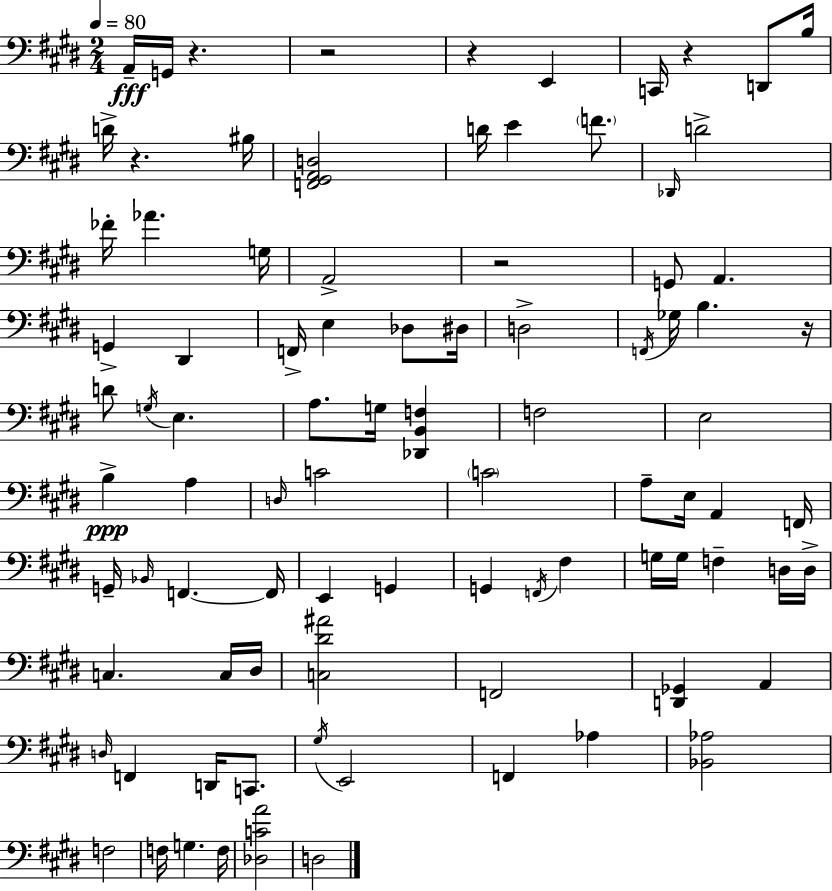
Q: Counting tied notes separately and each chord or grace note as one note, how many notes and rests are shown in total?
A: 90